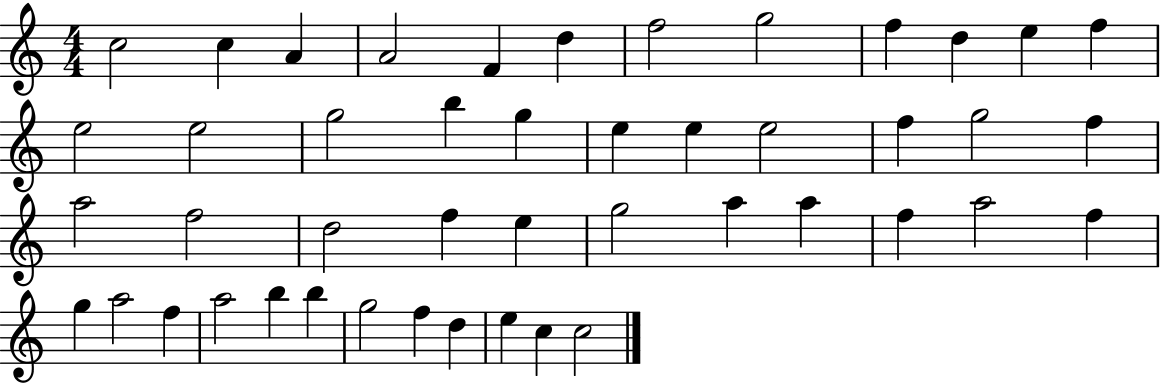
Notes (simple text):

C5/h C5/q A4/q A4/h F4/q D5/q F5/h G5/h F5/q D5/q E5/q F5/q E5/h E5/h G5/h B5/q G5/q E5/q E5/q E5/h F5/q G5/h F5/q A5/h F5/h D5/h F5/q E5/q G5/h A5/q A5/q F5/q A5/h F5/q G5/q A5/h F5/q A5/h B5/q B5/q G5/h F5/q D5/q E5/q C5/q C5/h